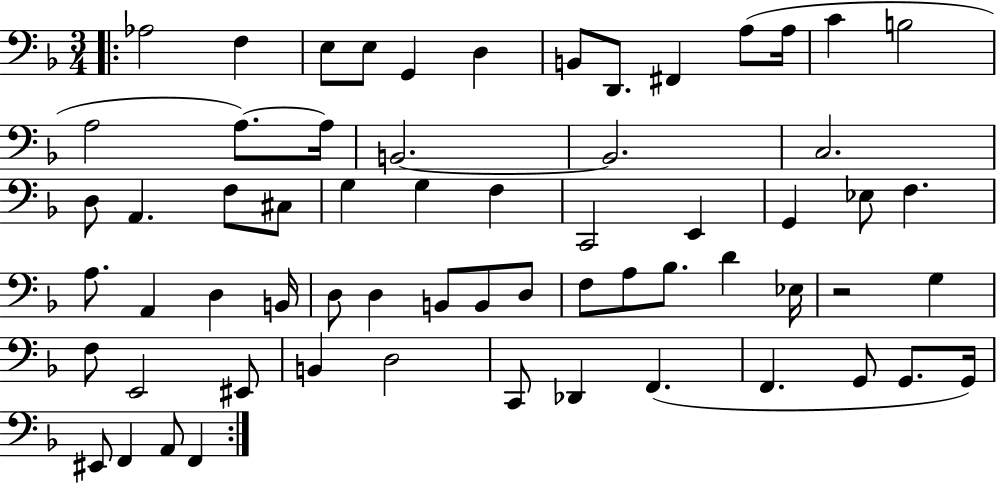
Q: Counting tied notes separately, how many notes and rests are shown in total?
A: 63